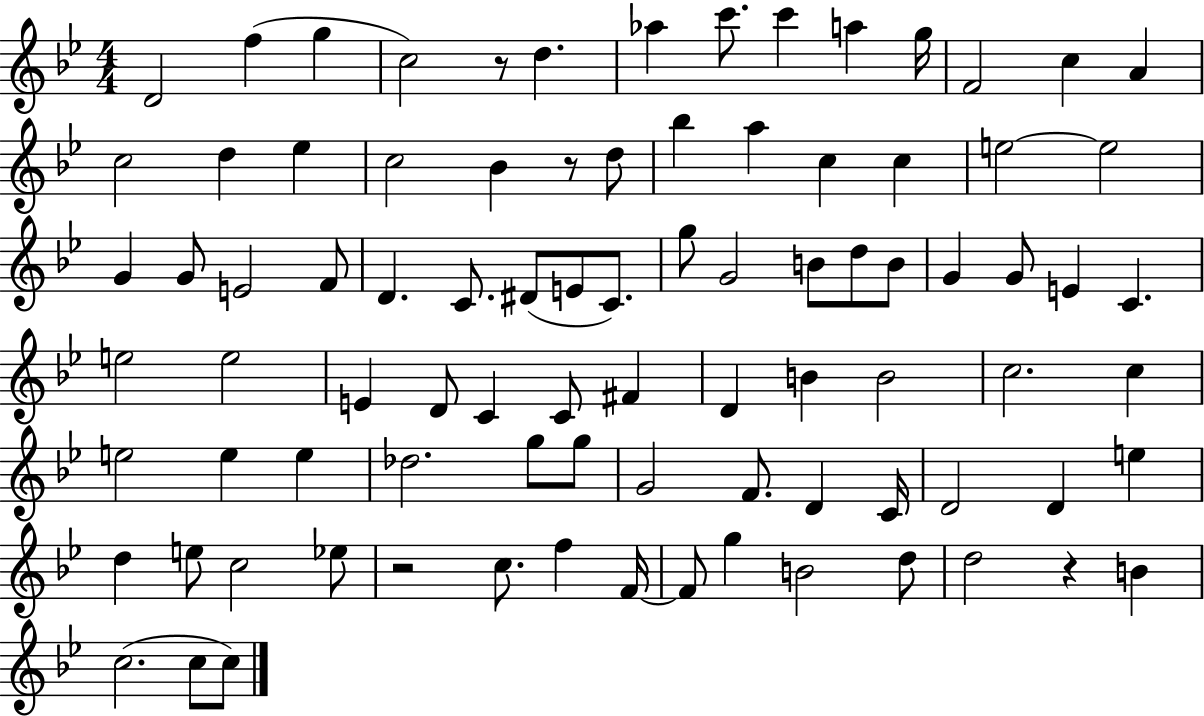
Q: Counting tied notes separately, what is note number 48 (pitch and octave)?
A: C4